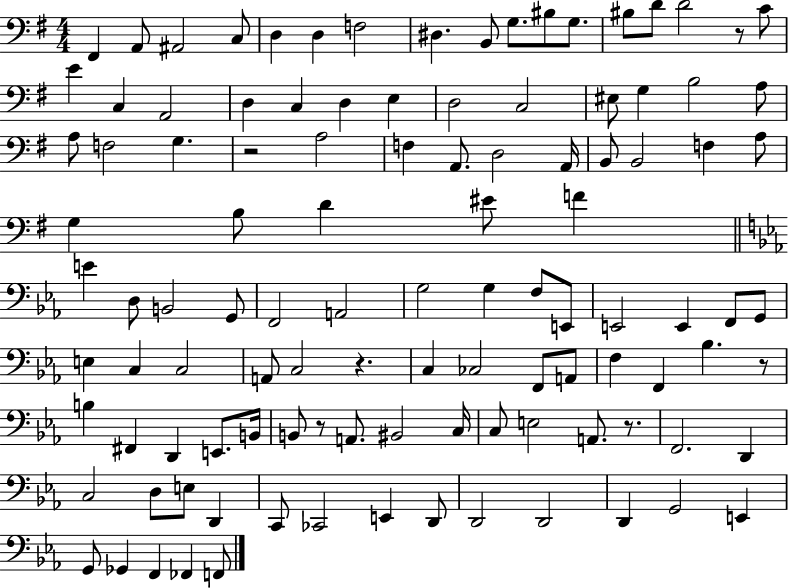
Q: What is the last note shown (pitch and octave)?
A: F2